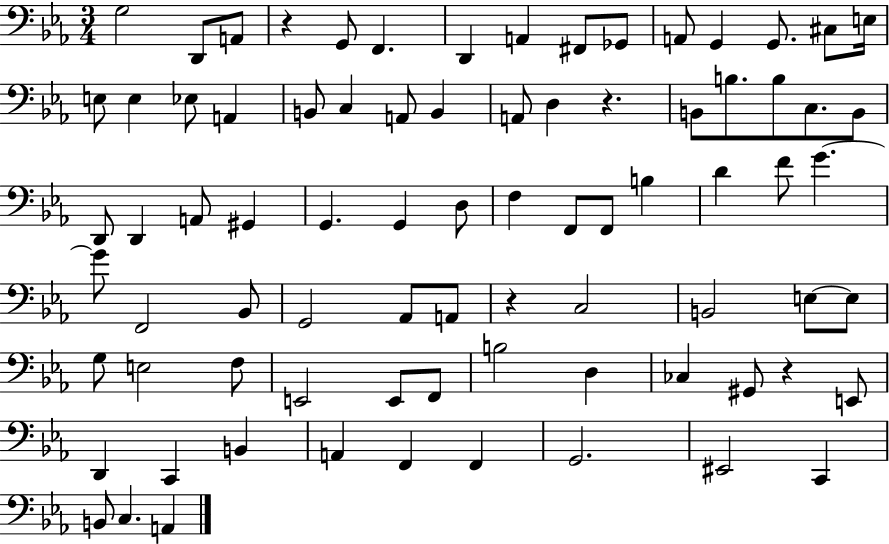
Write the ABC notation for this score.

X:1
T:
M:3/4
L:1/8
K:Eb clef=bass
G,4 D,, =A,, | z2 G,, F,,3 | D,,2 =A,,2 ^F,, _G,, | =A,, G,,2 G,,3/2 ^C, =E,/2 |
=E, =E,2 _E, =A,,2 | =B,, C,2 =A,, =B,,2 | =A,, D,2 z3 | =B,, =B,3/2 =B, C,3/2 =B,, |
D,, D,,2 =A,, ^G,,2 | G,,3 G,,2 D, | F,2 F,, F,, =B,2 | D2 F G3- |
G F,,4 B,, | G,,4 A,, =A,, | z2 C,4 | =B,,4 =E,- =E, |
G, =E,4 F, | =E,,4 =E,, F,, | =B,4 D,2 | _C,2 ^G,, z2 =E,, |
D,,2 C,,2 =B,,2 | =A,,2 F,,2 F,,2 | G,,6 | ^E,,4 C,,2 |
=B,, C,3 =A,,2 |]